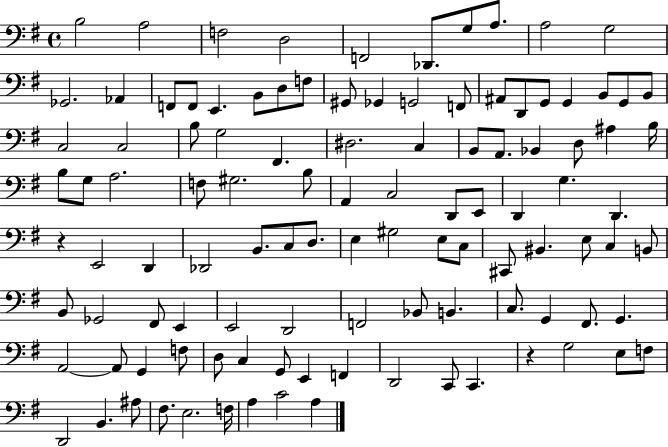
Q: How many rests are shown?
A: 2